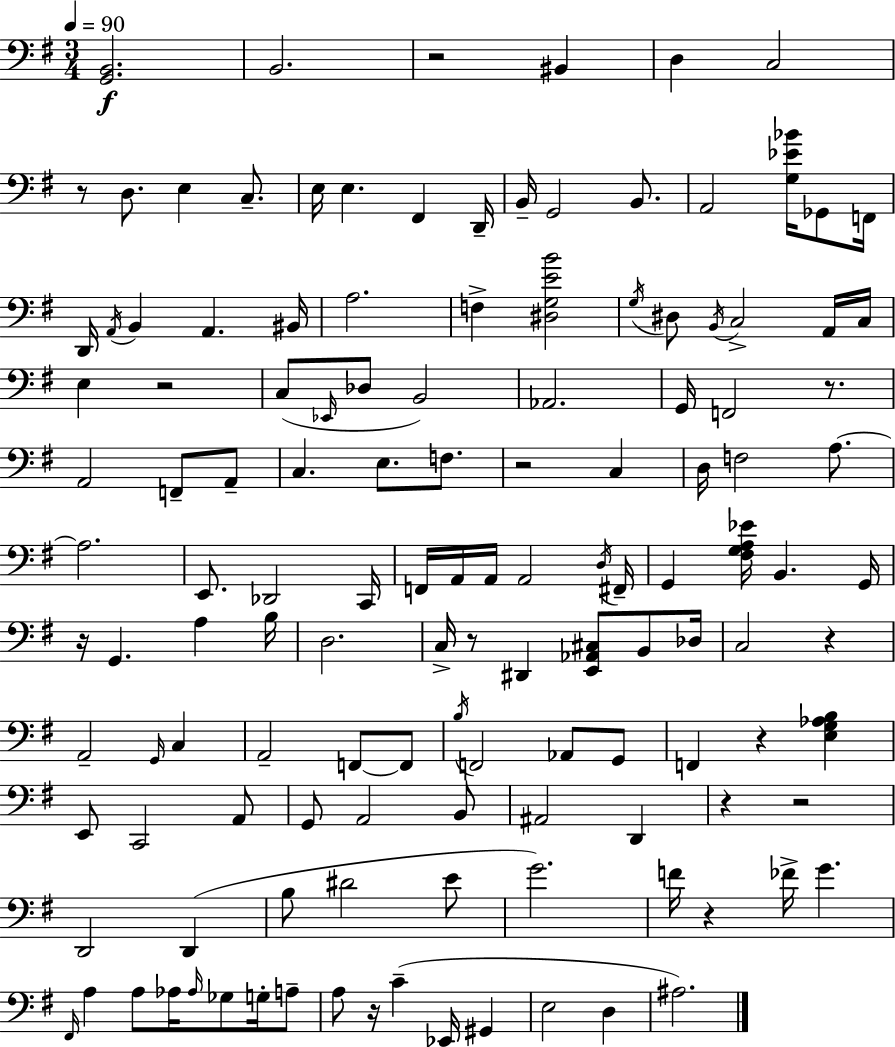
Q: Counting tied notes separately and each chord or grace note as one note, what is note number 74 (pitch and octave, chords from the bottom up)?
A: Db3